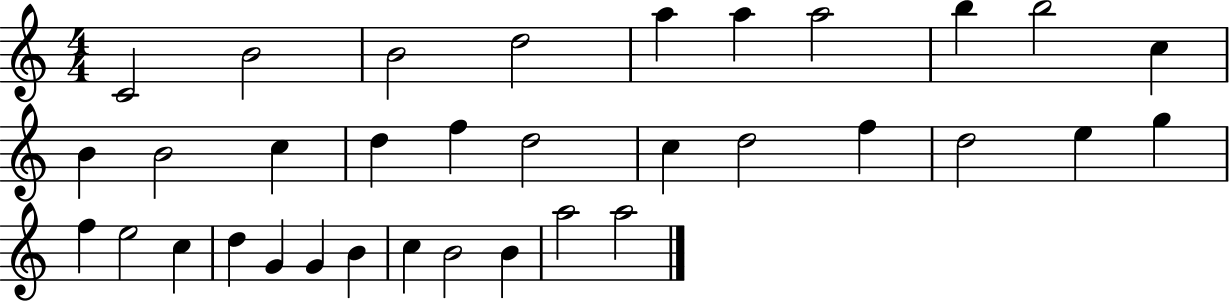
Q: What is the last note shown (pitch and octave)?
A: A5